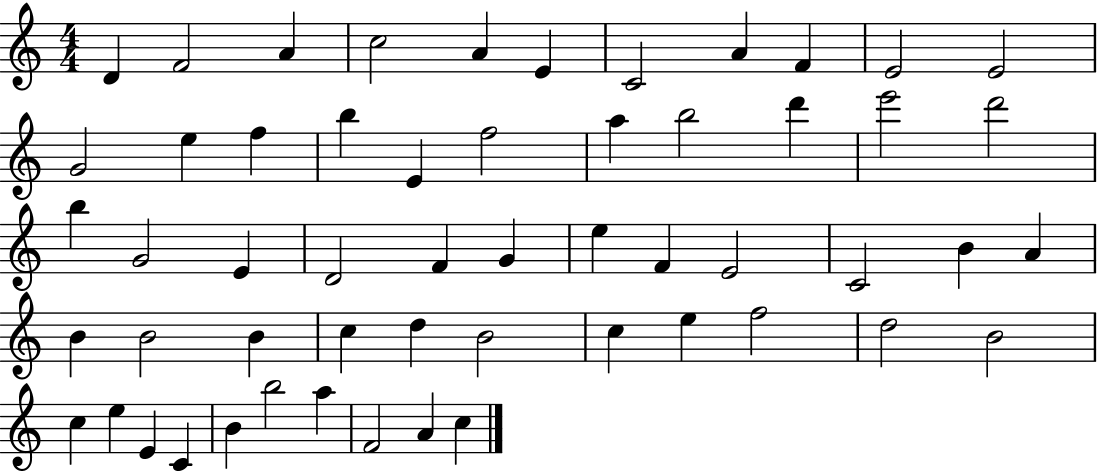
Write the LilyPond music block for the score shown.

{
  \clef treble
  \numericTimeSignature
  \time 4/4
  \key c \major
  d'4 f'2 a'4 | c''2 a'4 e'4 | c'2 a'4 f'4 | e'2 e'2 | \break g'2 e''4 f''4 | b''4 e'4 f''2 | a''4 b''2 d'''4 | e'''2 d'''2 | \break b''4 g'2 e'4 | d'2 f'4 g'4 | e''4 f'4 e'2 | c'2 b'4 a'4 | \break b'4 b'2 b'4 | c''4 d''4 b'2 | c''4 e''4 f''2 | d''2 b'2 | \break c''4 e''4 e'4 c'4 | b'4 b''2 a''4 | f'2 a'4 c''4 | \bar "|."
}